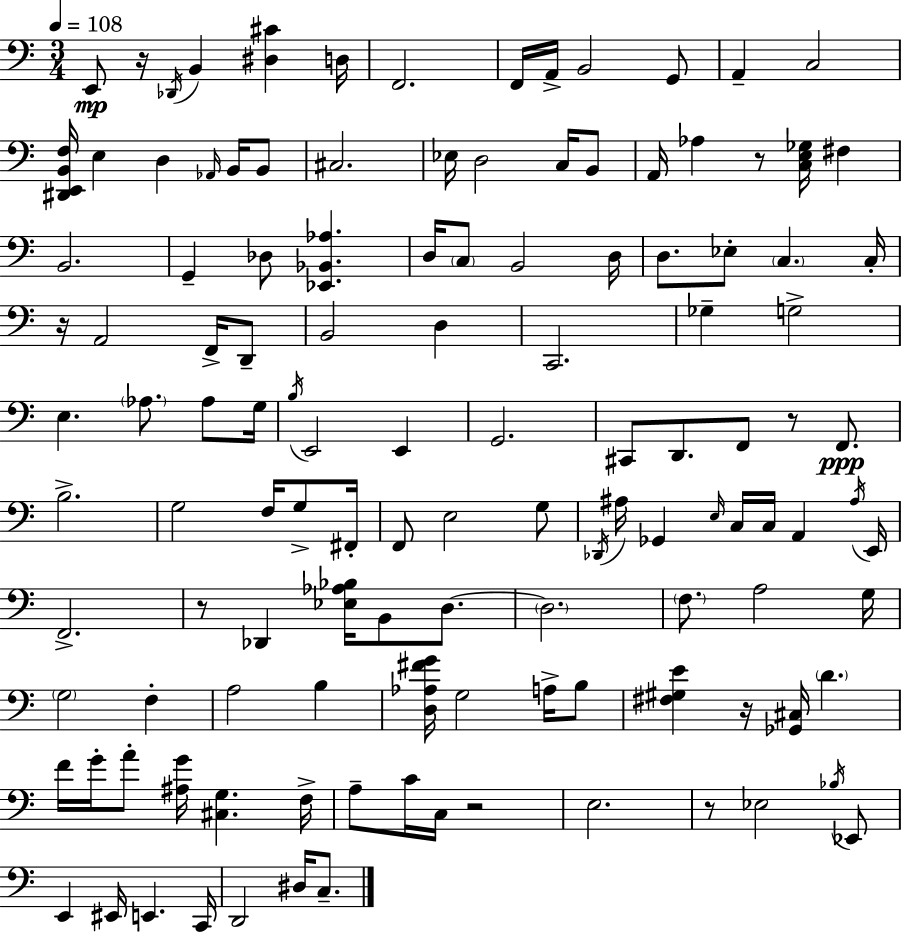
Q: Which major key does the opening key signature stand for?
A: C major